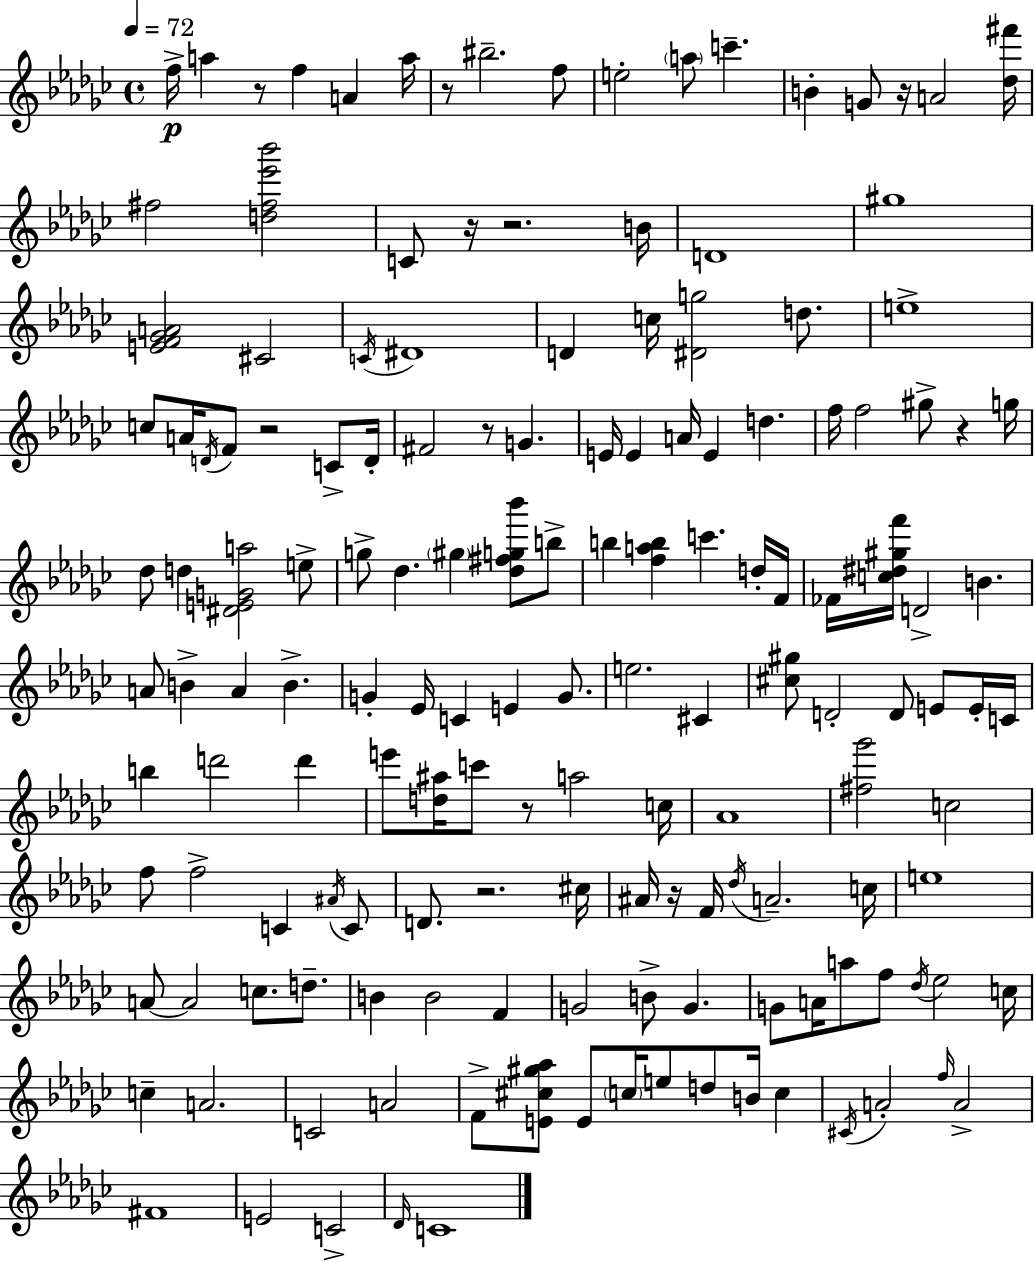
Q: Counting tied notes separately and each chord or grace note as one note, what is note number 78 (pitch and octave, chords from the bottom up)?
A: D4